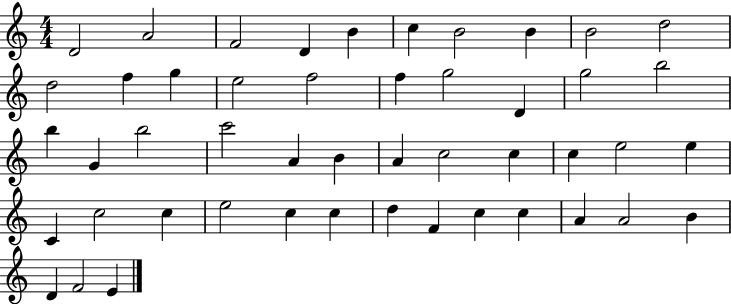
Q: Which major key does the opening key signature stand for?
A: C major